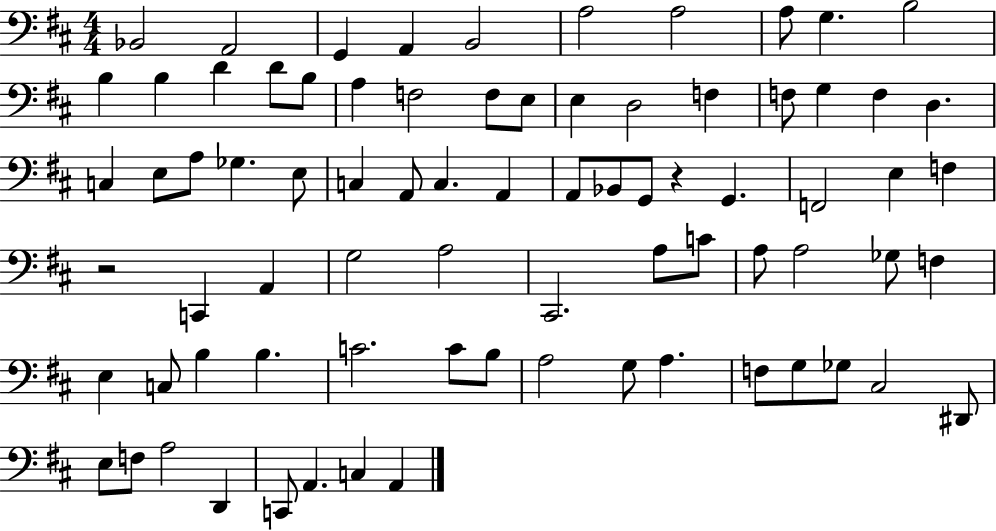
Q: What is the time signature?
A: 4/4